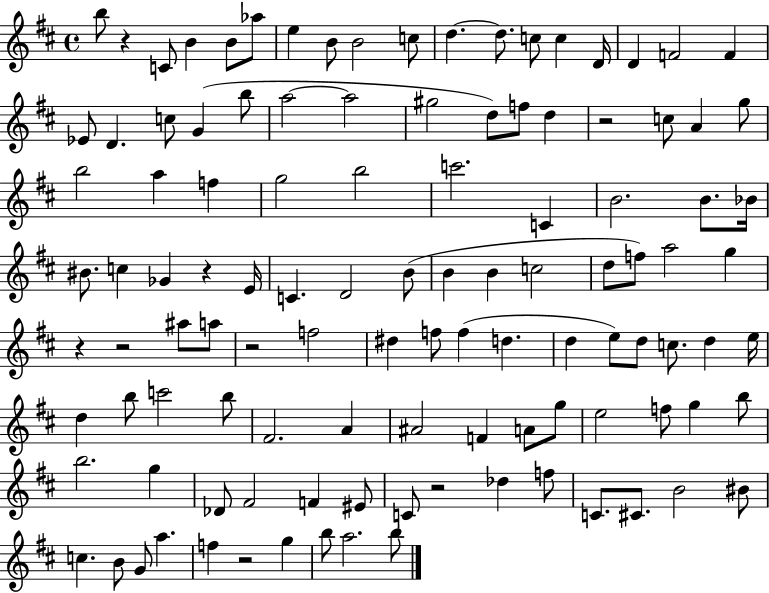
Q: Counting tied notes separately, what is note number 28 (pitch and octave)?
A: D5